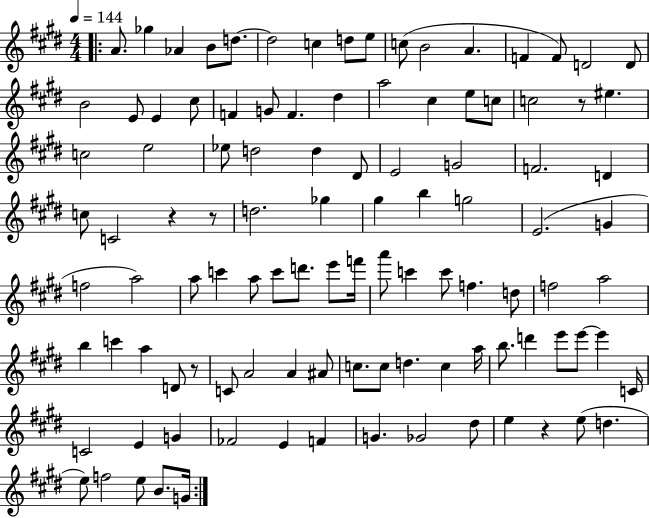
X:1
T:
M:4/4
L:1/8
Q:1/4=144
K:E
|: A3/2 _g2 _A2 B =d3/2- | =d4 =c2 =d e | (=c B4 A3 | =F2 =F) =D4 =D |
B4 E E2 c | =F2 =G =F3 d2 | a4 c2 e =c | =c4 z ^e3 |
=c4 e4 | _e =d4 =d2 ^D | E4 =G4 | =F6 =D2 |
=c =C4 z2 z | =d6 _g2 | g2 b2 =g4 | (E6 =G2 |
=f4 a4) | a =c'2 a =c' =d'3/2 e' =f'/2 | a' =c'2 =c' =f3 =d | =f4 a4 |
b2 =c'2 a2 =D z | =C A4 A2 ^A | =c3/2 =c =d3 =c2 a/2 | b3/2 =d'2 e' e'- e'2 =C/2 |
=C4 E2 =G2 | _F4 E2 =F2 | =G3 _G4 d | e2 z2 (e =d3 |
e) =f4 e B3/2 =G/2 :|